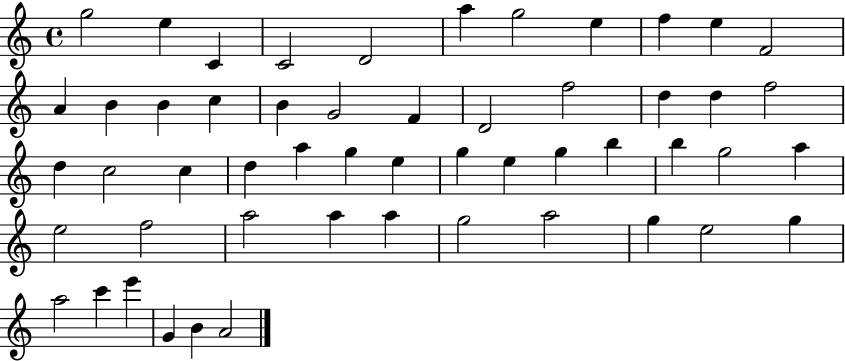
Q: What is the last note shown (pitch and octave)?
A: A4